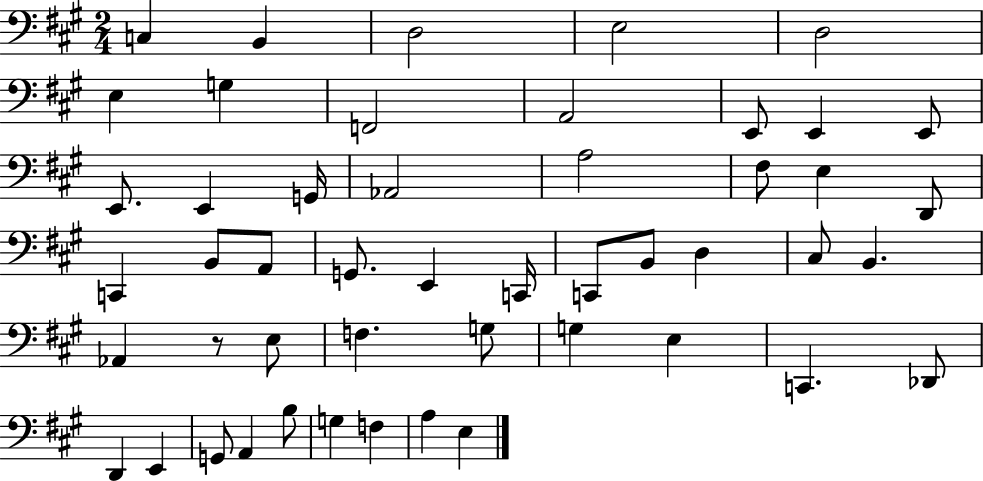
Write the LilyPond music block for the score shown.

{
  \clef bass
  \numericTimeSignature
  \time 2/4
  \key a \major
  c4 b,4 | d2 | e2 | d2 | \break e4 g4 | f,2 | a,2 | e,8 e,4 e,8 | \break e,8. e,4 g,16 | aes,2 | a2 | fis8 e4 d,8 | \break c,4 b,8 a,8 | g,8. e,4 c,16 | c,8 b,8 d4 | cis8 b,4. | \break aes,4 r8 e8 | f4. g8 | g4 e4 | c,4. des,8 | \break d,4 e,4 | g,8 a,4 b8 | g4 f4 | a4 e4 | \break \bar "|."
}